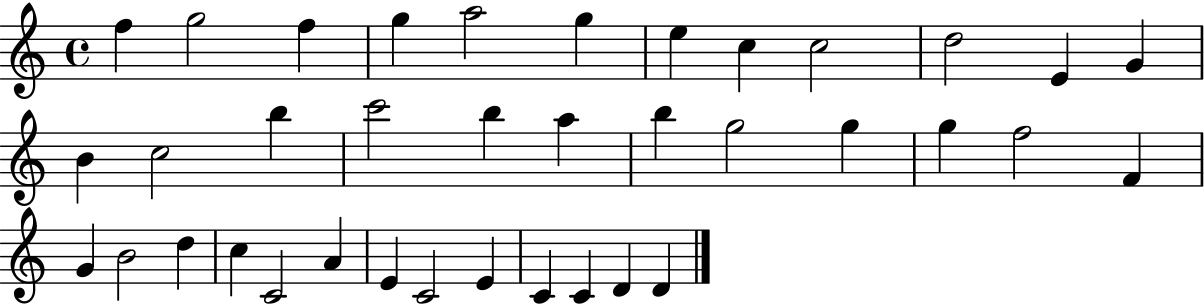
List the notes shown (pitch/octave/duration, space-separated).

F5/q G5/h F5/q G5/q A5/h G5/q E5/q C5/q C5/h D5/h E4/q G4/q B4/q C5/h B5/q C6/h B5/q A5/q B5/q G5/h G5/q G5/q F5/h F4/q G4/q B4/h D5/q C5/q C4/h A4/q E4/q C4/h E4/q C4/q C4/q D4/q D4/q